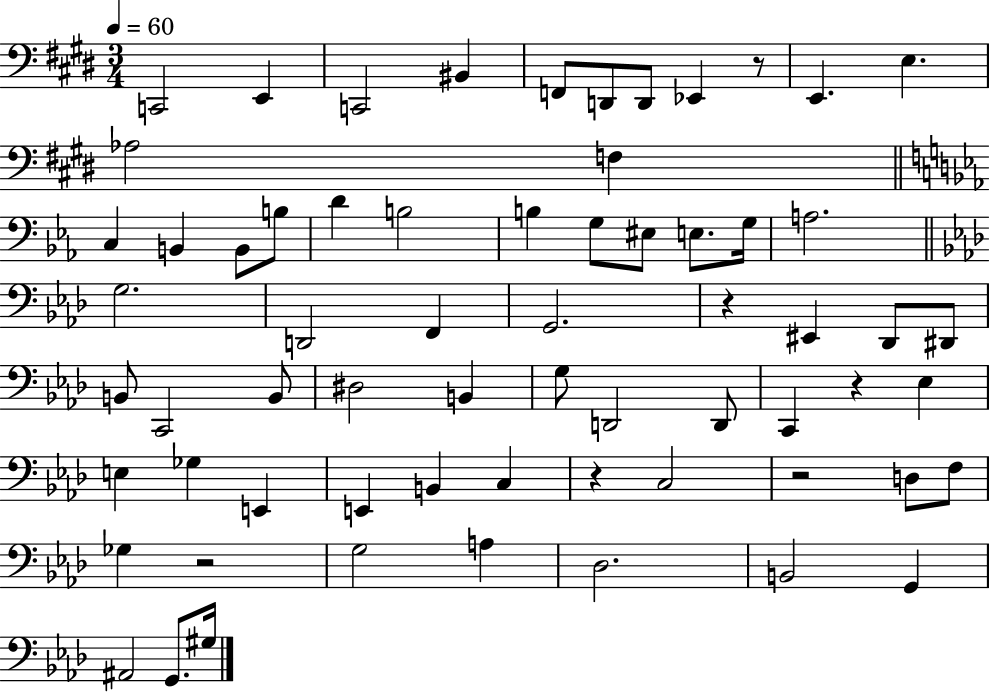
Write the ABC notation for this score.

X:1
T:
M:3/4
L:1/8
Q:1/4=60
K:E clef=bass
=C,,4 E,,2 | =C,,4 ^B,,2 | =F,, =D,, =D,, _E,,2 z | E,,3 E,3 |
_A,4 =F,2 ||
K:Eb clef=bass
C,2 =B,,2 =B,, =B, | D2 =B,4 | =B,2 G, ^E, =E,3/2 G,/2 | =A,6 ||
K:Fm clef=bass
G,6 | =D,,4 F,,2 | G,,6 | z2 ^E,,2 D,, ^D,, |
=B,, C,,4 =B,, | ^D,4 =B,,2 | G, =D,,4 =D,, | C,,2 z2 E,2 |
=E,2 _G,2 =E,,2 | =E,,2 =B,,2 C,2 | z2 C,4 | z4 =D, F, |
_G,2 z4 | G,4 =A,2 | D,6 | =B,,4 G,,2 |
^A,,4 G,,3/2 ^G,/2 |]